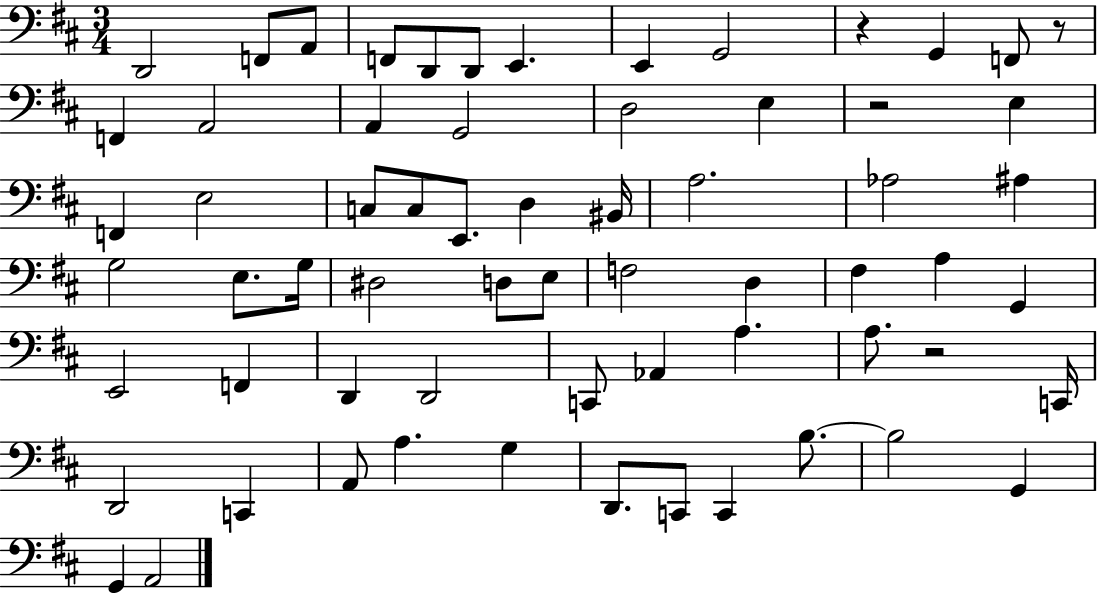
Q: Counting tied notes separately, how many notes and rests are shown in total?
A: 65